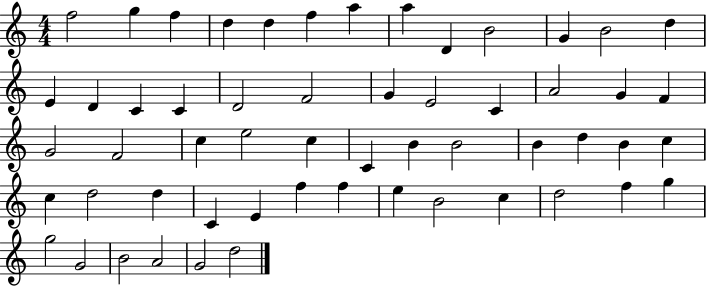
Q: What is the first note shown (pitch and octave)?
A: F5